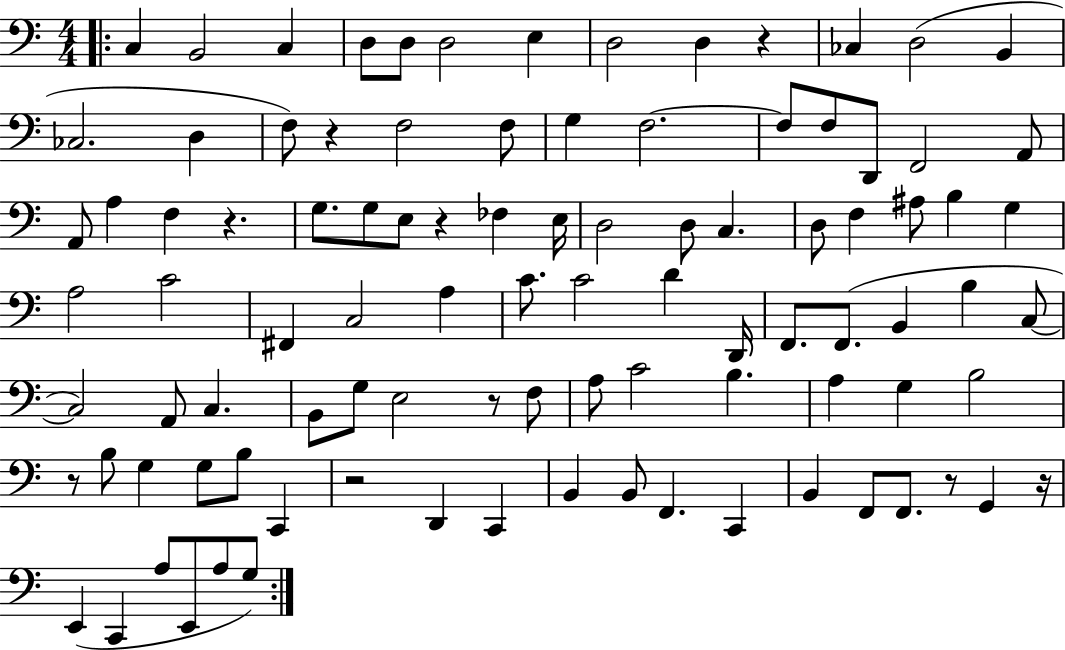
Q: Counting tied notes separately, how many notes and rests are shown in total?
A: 97